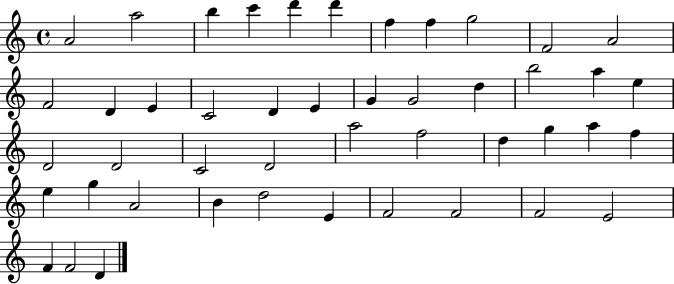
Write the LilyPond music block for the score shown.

{
  \clef treble
  \time 4/4
  \defaultTimeSignature
  \key c \major
  a'2 a''2 | b''4 c'''4 d'''4 d'''4 | f''4 f''4 g''2 | f'2 a'2 | \break f'2 d'4 e'4 | c'2 d'4 e'4 | g'4 g'2 d''4 | b''2 a''4 e''4 | \break d'2 d'2 | c'2 d'2 | a''2 f''2 | d''4 g''4 a''4 f''4 | \break e''4 g''4 a'2 | b'4 d''2 e'4 | f'2 f'2 | f'2 e'2 | \break f'4 f'2 d'4 | \bar "|."
}